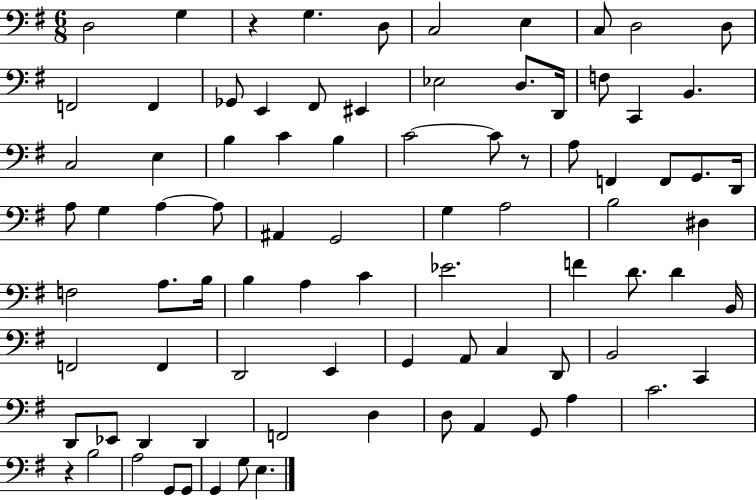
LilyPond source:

{
  \clef bass
  \numericTimeSignature
  \time 6/8
  \key g \major
  d2 g4 | r4 g4. d8 | c2 e4 | c8 d2 d8 | \break f,2 f,4 | ges,8 e,4 fis,8 eis,4 | ees2 d8. d,16 | f8 c,4 b,4. | \break c2 e4 | b4 c'4 b4 | c'2~ c'8 r8 | a8 f,4 f,8 g,8. d,16 | \break a8 g4 a4~ a8 | ais,4 g,2 | g4 a2 | b2 dis4 | \break f2 a8. b16 | b4 a4 c'4 | ees'2. | f'4 d'8. d'4 b,16 | \break f,2 f,4 | d,2 e,4 | g,4 a,8 c4 d,8 | b,2 c,4 | \break d,8 ees,8 d,4 d,4 | f,2 d4 | d8 a,4 g,8 a4 | c'2. | \break r4 b2 | a2 g,8 g,8 | g,4 g8 e4. | \bar "|."
}